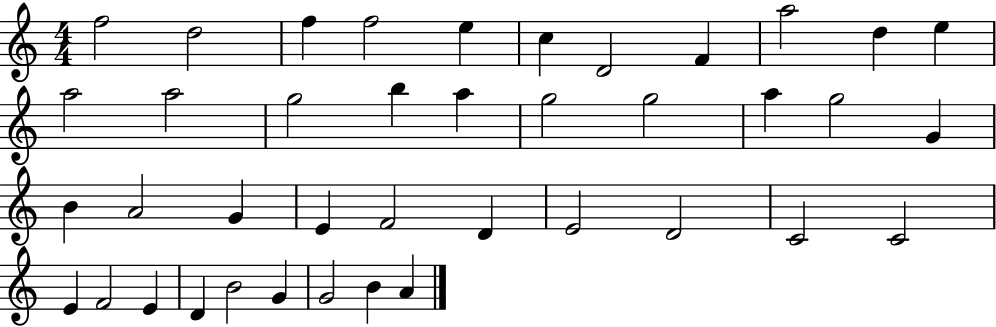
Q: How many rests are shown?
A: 0